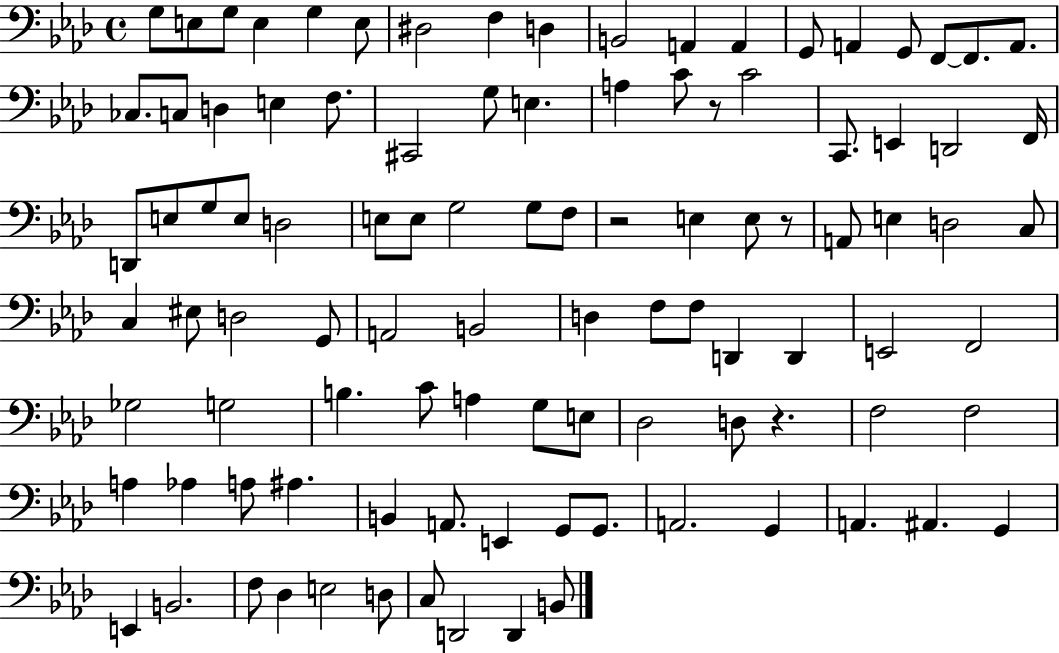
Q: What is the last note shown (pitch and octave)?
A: B2